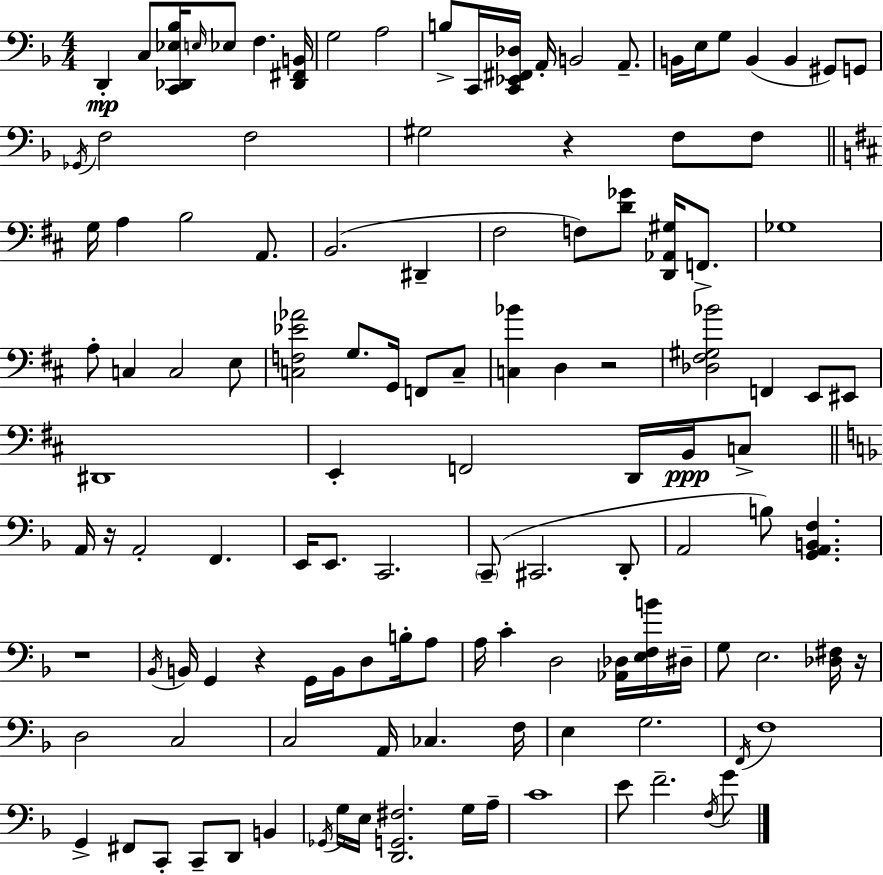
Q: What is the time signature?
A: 4/4